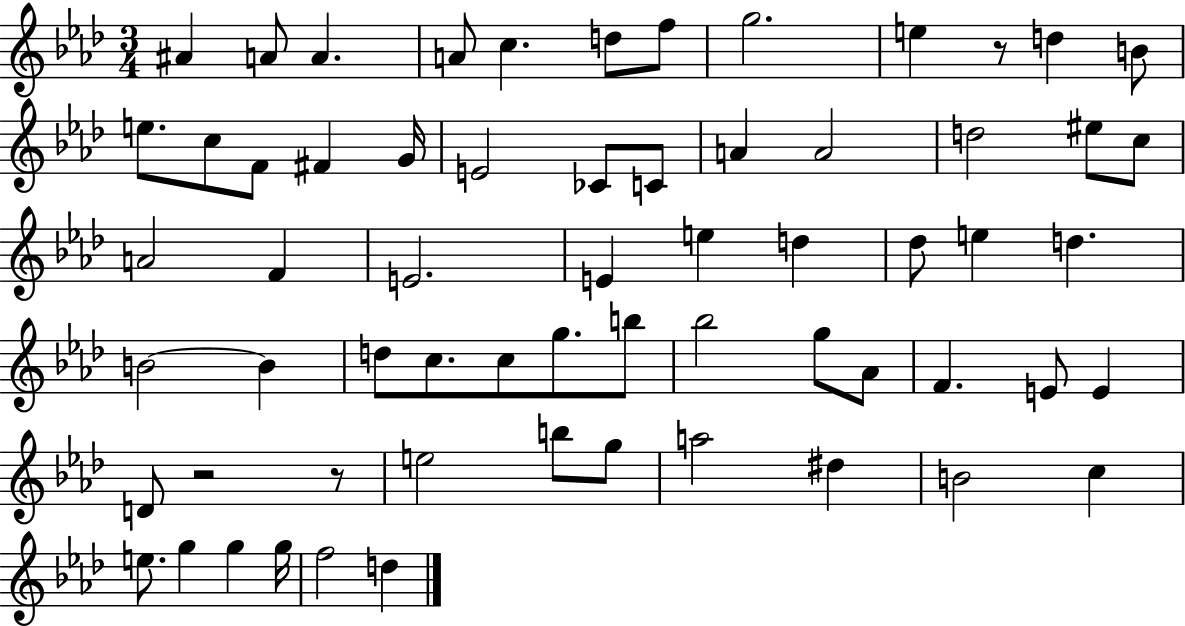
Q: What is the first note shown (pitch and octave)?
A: A#4